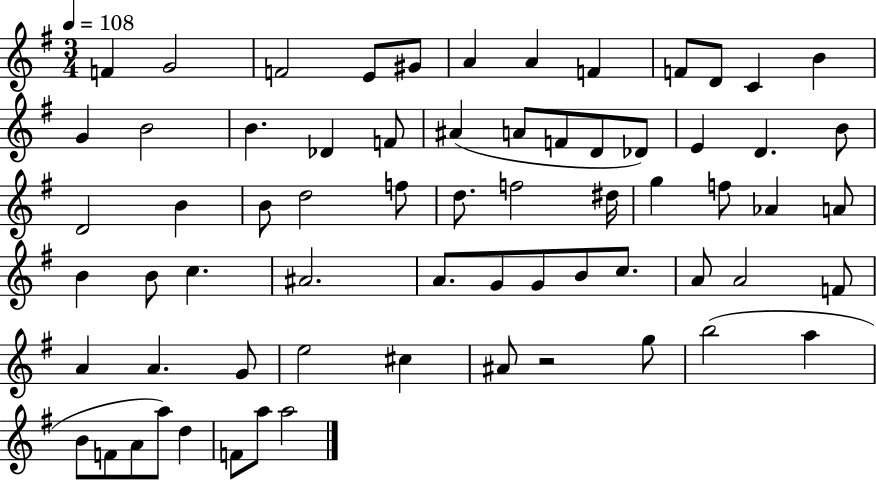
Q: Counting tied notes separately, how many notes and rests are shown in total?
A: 67